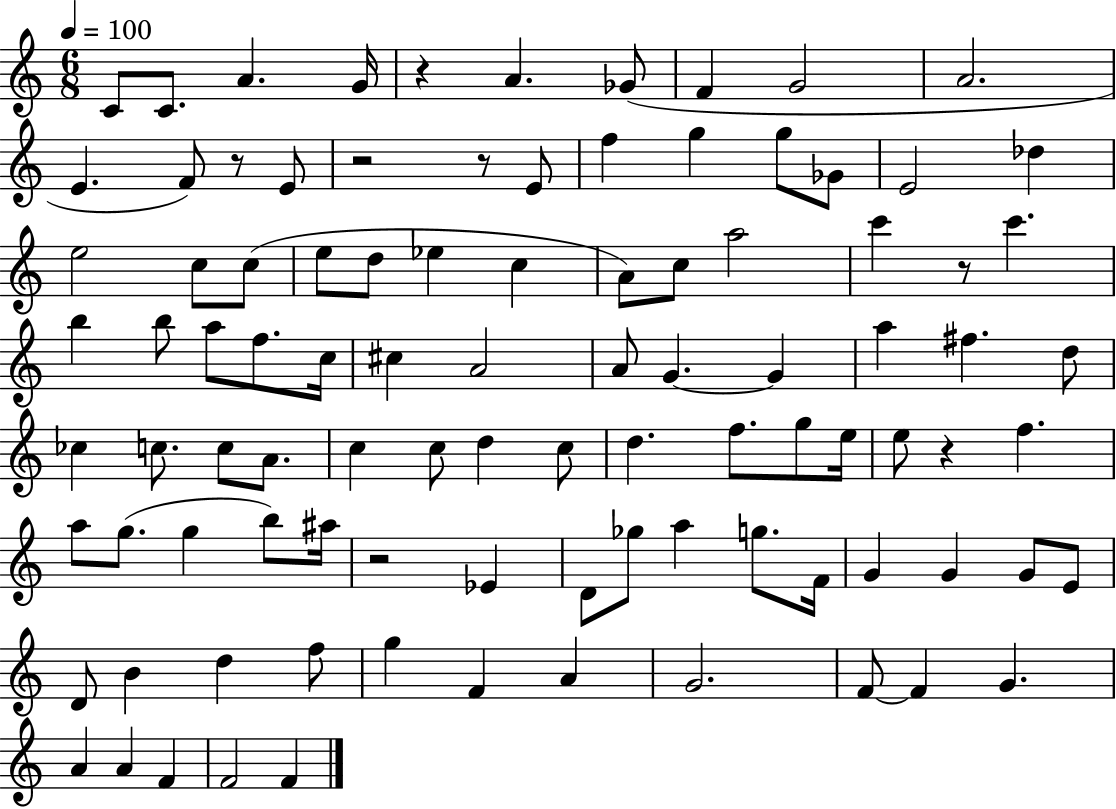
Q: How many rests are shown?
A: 7